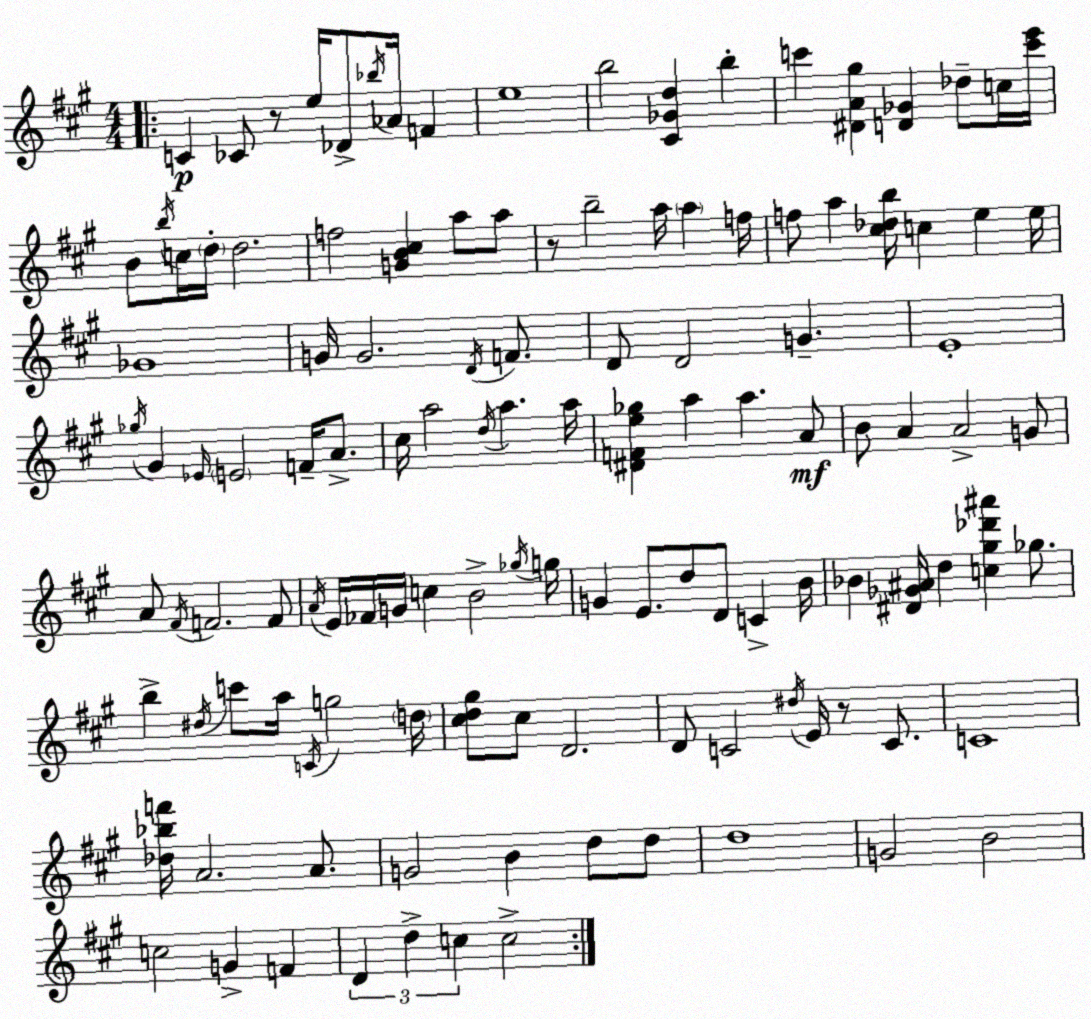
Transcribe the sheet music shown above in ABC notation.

X:1
T:
M:4/4
L:1/8
K:A
|: !p!=C2 _C z e/2 !accent!_D {/_b/2} _A/2 =F2 | e8 | b4 [C_Gd]2 .b2 | =c'2 [^DAg]2 [=D_G]2 !tenuto!_d =c/2 [=c'e']/2 |
B {/b/2} =c/2 .d/2 d6 | =f4 [=GBc]2 a a | z !tenuto!b4 a/2 a2 =f/2 | =f a2 [c_db]/2 =c2 e2 e/2 |
_G8 | =G/2 =G6 {/D/2} =F3/2 | D D4 !tenuto!=G3 | .E8 |
{/_g/2} ^G2 {_E/2} =E4 !tenuto!=F/2 !accent!A3/2 | c/2 a4 {/d/2} a3 a/2 | [^D=Fe_g]2 a2 a3 !mf!A | B A2 !accent!A4 =G |
A {/F/2} =F6 =F | {/A/2} E/2 _F/2 =G/2 =c2 !accent!B4 {/_g/2} =g/2 | =G2 E3/2 d D !accent!=C2 B/2 | _B2 [^D_G^A]/2 =d2 [=c^g_d'^a']2 _g3/2 |
!accent!b2 {/^d/2} =c' a/2 {/=C/2} =g4 =d/2 | [cdg] c D6 | D =C4 {/^d/2} E/2 z =C3/2 | =C8 |
[_d_b=f']/2 A6 A3/2 | =G4 B2 d d | d8 | =G4 B4 |
=c4 !accent!=G2 =F2 | (3D2 !accent!d2 =c2 !accent!=c4 :|